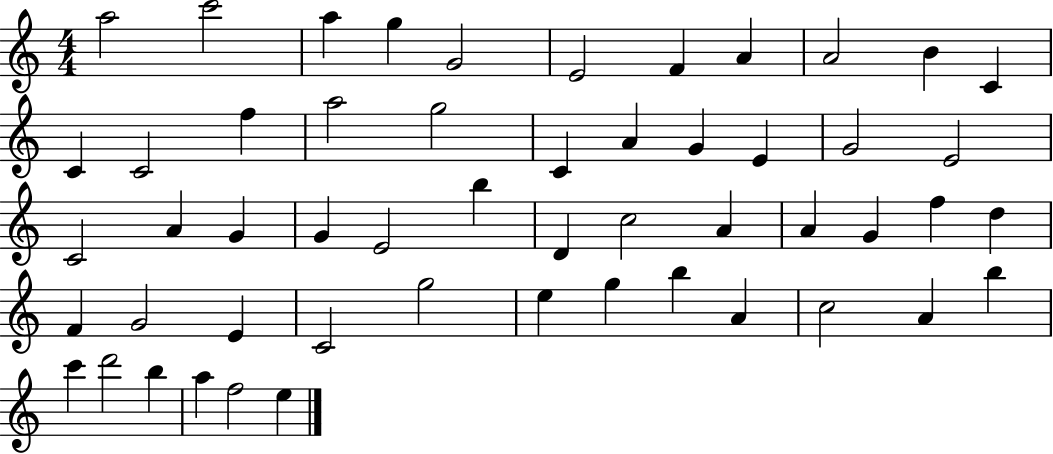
A5/h C6/h A5/q G5/q G4/h E4/h F4/q A4/q A4/h B4/q C4/q C4/q C4/h F5/q A5/h G5/h C4/q A4/q G4/q E4/q G4/h E4/h C4/h A4/q G4/q G4/q E4/h B5/q D4/q C5/h A4/q A4/q G4/q F5/q D5/q F4/q G4/h E4/q C4/h G5/h E5/q G5/q B5/q A4/q C5/h A4/q B5/q C6/q D6/h B5/q A5/q F5/h E5/q